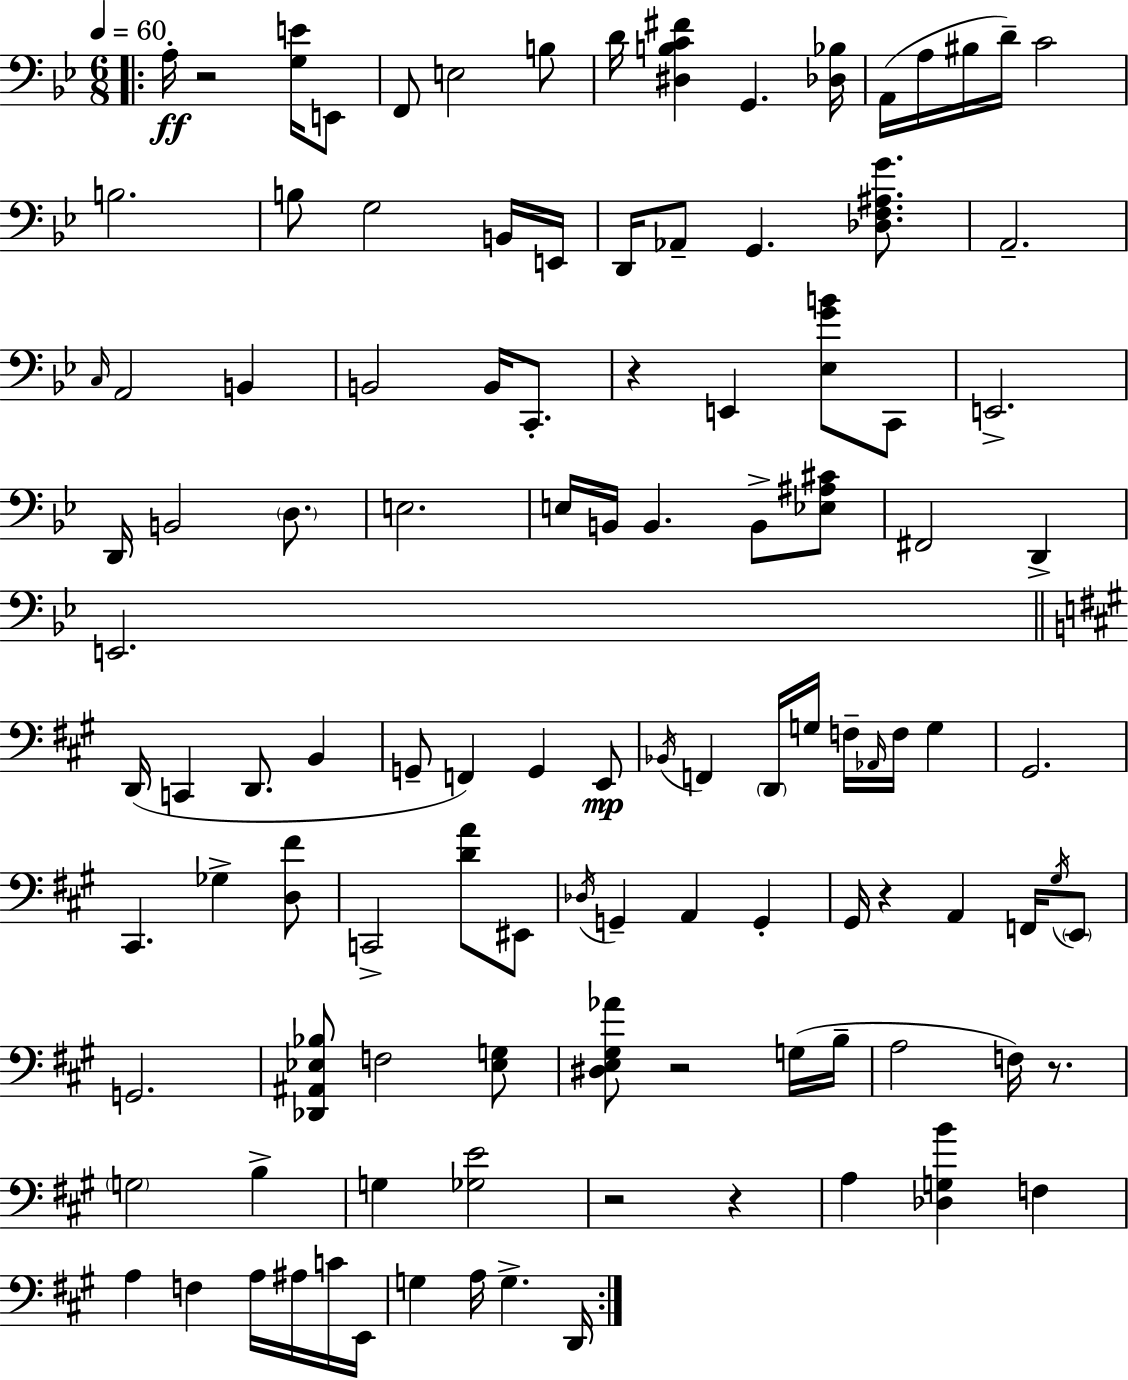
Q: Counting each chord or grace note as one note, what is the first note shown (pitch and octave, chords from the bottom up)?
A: A3